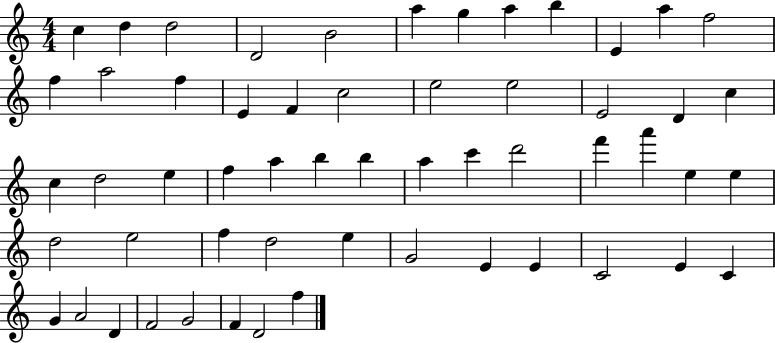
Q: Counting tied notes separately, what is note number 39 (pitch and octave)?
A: E5